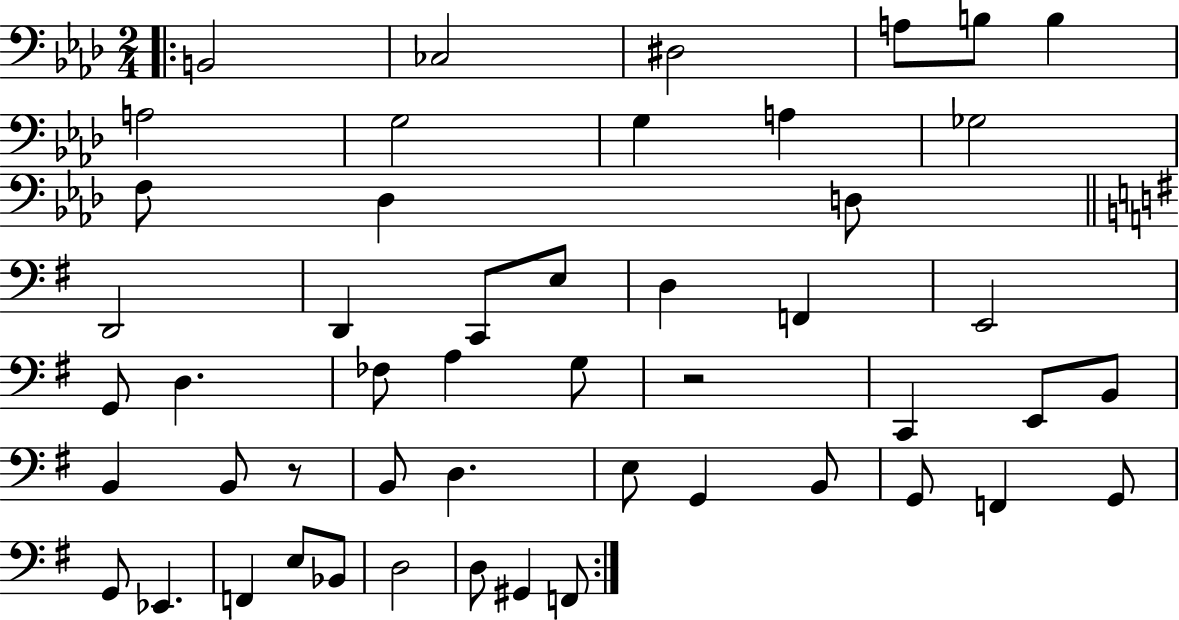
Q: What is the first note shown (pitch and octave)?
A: B2